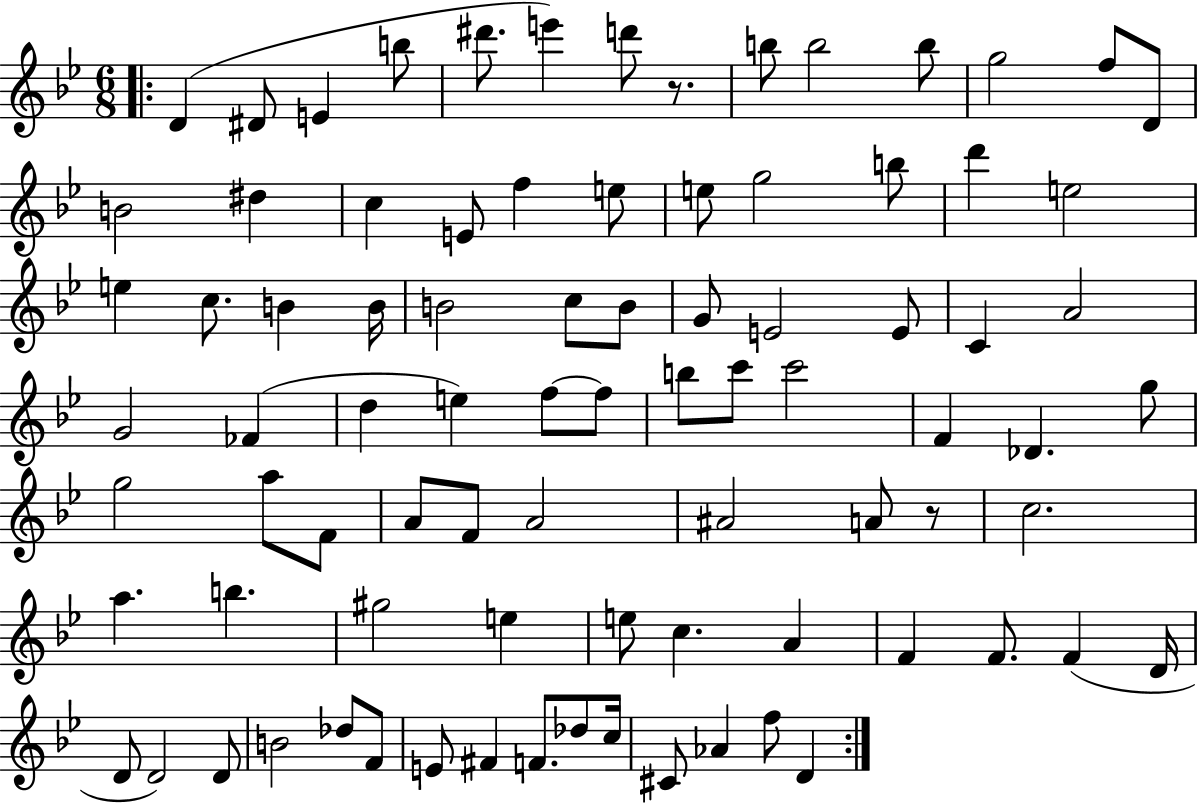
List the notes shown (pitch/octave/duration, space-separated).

D4/q D#4/e E4/q B5/e D#6/e. E6/q D6/e R/e. B5/e B5/h B5/e G5/h F5/e D4/e B4/h D#5/q C5/q E4/e F5/q E5/e E5/e G5/h B5/e D6/q E5/h E5/q C5/e. B4/q B4/s B4/h C5/e B4/e G4/e E4/h E4/e C4/q A4/h G4/h Fb4/q D5/q E5/q F5/e F5/e B5/e C6/e C6/h F4/q Db4/q. G5/e G5/h A5/e F4/e A4/e F4/e A4/h A#4/h A4/e R/e C5/h. A5/q. B5/q. G#5/h E5/q E5/e C5/q. A4/q F4/q F4/e. F4/q D4/s D4/e D4/h D4/e B4/h Db5/e F4/e E4/e F#4/q F4/e. Db5/e C5/s C#4/e Ab4/q F5/e D4/q